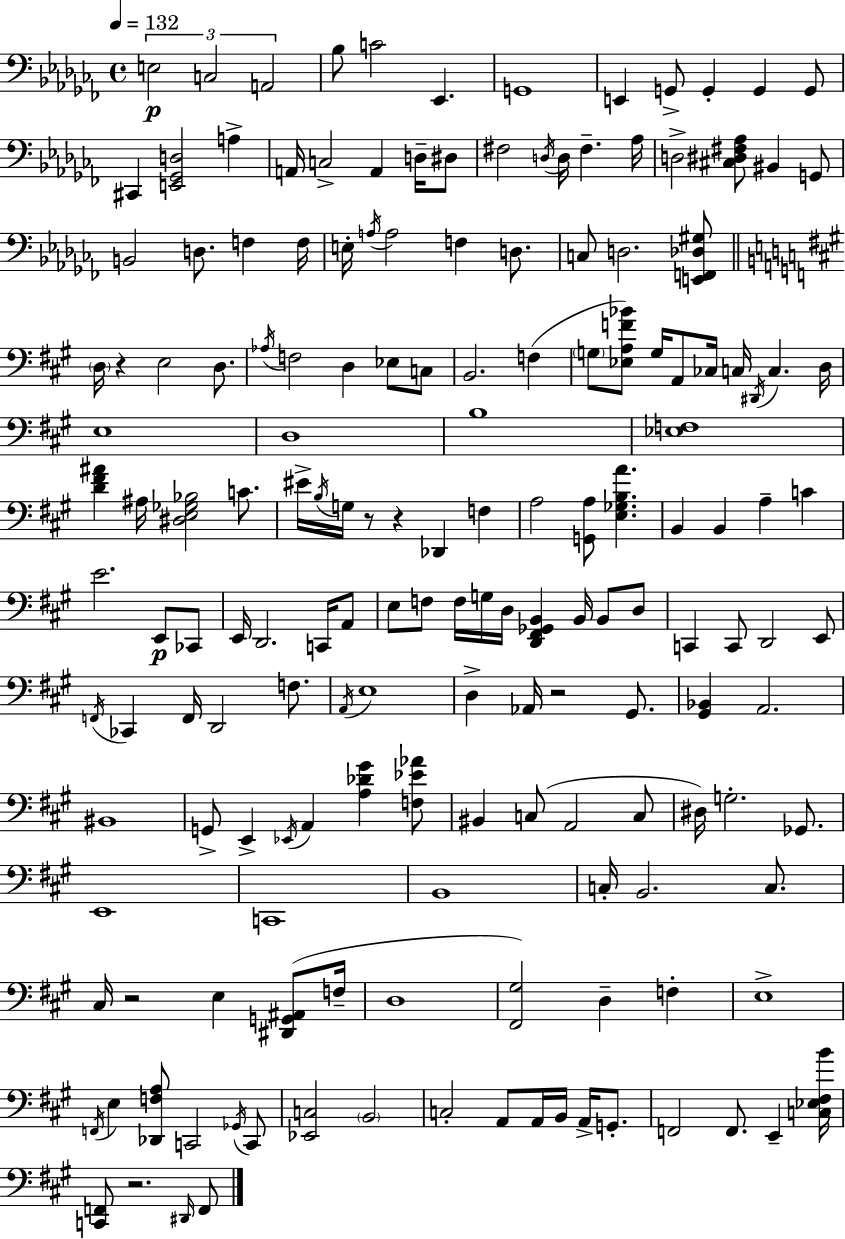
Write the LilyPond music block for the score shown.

{
  \clef bass
  \time 4/4
  \defaultTimeSignature
  \key aes \minor
  \tempo 4 = 132
  \tuplet 3/2 { e2\p c2 a,2 } | bes8 c'2 ees,4. | g,1 | e,4 g,8-> g,4-. g,4 g,8 | \break cis,4 <e, ges, d>2 a4-> | a,16 c2-> a,4 d16-- dis8 | fis2 \acciaccatura { d16 } d16 fis4.-- aes16 | d2-> <cis dis fis aes>8 bis,4 g,8 | \break b,2 d8. f4 f16 | e16-. \acciaccatura { a16 } a2 f4 d8. | c8 d2. <e, f, des gis>8 | \bar "||" \break \key a \major \parenthesize d16 r4 e2 d8. | \acciaccatura { aes16 } f2 d4 ees8 c8 | b,2. f4( | \parenthesize g8 <ees a f' bes'>8) g16 a,8 ces16 c16 \acciaccatura { dis,16 } c4. d16 | \break e1 | d1 | b1 | <ees f>1 | \break <d' fis' ais'>4 ais16 <dis e ges bes>2 c'8. | eis'16-> \acciaccatura { b16 } g16 r8 r4 des,4 f4 | a2 <g, a>8 <e ges b a'>4. | b,4 b,4 a4-- c'4 | \break e'2. e,8\p ces,8 | e,16 d,2. c,16 a,8 | e8 f8 f16 g16 d16 <d, fis, ges, b,>4 b,16 b,8 d8 | c,4 c,8 d,2 e,8 | \break \acciaccatura { f,16 } ces,4 f,16 d,2 f8. | \acciaccatura { a,16 } e1 | d4-> aes,16 r2 gis,8. | <gis, bes,>4 a,2. | \break bis,1 | g,8-> e,4-> \acciaccatura { ees,16 } a,4 <a des' gis'>4 <f ees' aes'>8 | bis,4 c8( a,2 c8 | dis16) g2.-. ges,8. | \break e,1 | c,1 | b,1 | c16-. b,2. c8. | \break cis16 r2 e4 <dis, g, ais,>8( f16-- | d1 | <fis, gis>2) d4-- f4-. | e1-> | \break \acciaccatura { f,16 } e4 <des, f a>8 c,2 \acciaccatura { ges,16 } c,8 | <ees, c>2 \parenthesize b,2 | c2-. a,8 a,16 b,16 a,16-> g,8.-. | f,2 f,8. e,4-- <c ees fis b'>16 | \break <c, f,>8 r2. \grace { dis,16 } f,8 | \bar "|."
}